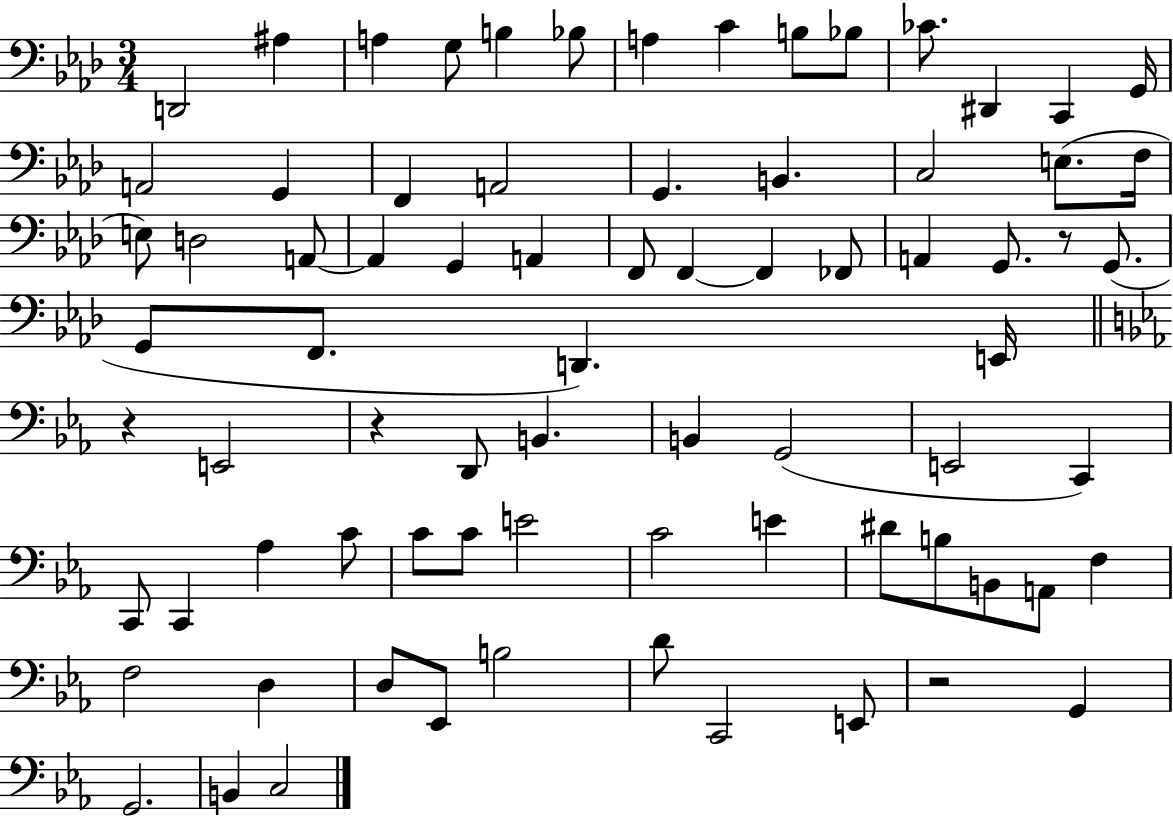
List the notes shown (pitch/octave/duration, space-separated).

D2/h A#3/q A3/q G3/e B3/q Bb3/e A3/q C4/q B3/e Bb3/e Cb4/e. D#2/q C2/q G2/s A2/h G2/q F2/q A2/h G2/q. B2/q. C3/h E3/e. F3/s E3/e D3/h A2/e A2/q G2/q A2/q F2/e F2/q F2/q Fb2/e A2/q G2/e. R/e G2/e. G2/e F2/e. D2/q. E2/s R/q E2/h R/q D2/e B2/q. B2/q G2/h E2/h C2/q C2/e C2/q Ab3/q C4/e C4/e C4/e E4/h C4/h E4/q D#4/e B3/e B2/e A2/e F3/q F3/h D3/q D3/e Eb2/e B3/h D4/e C2/h E2/e R/h G2/q G2/h. B2/q C3/h